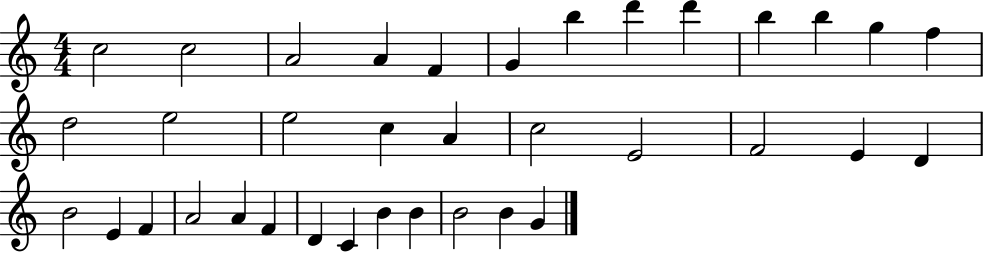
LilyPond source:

{
  \clef treble
  \numericTimeSignature
  \time 4/4
  \key c \major
  c''2 c''2 | a'2 a'4 f'4 | g'4 b''4 d'''4 d'''4 | b''4 b''4 g''4 f''4 | \break d''2 e''2 | e''2 c''4 a'4 | c''2 e'2 | f'2 e'4 d'4 | \break b'2 e'4 f'4 | a'2 a'4 f'4 | d'4 c'4 b'4 b'4 | b'2 b'4 g'4 | \break \bar "|."
}